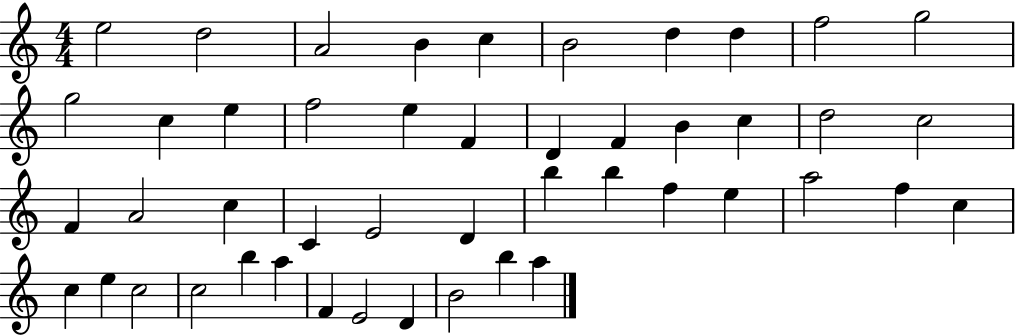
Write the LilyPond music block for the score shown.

{
  \clef treble
  \numericTimeSignature
  \time 4/4
  \key c \major
  e''2 d''2 | a'2 b'4 c''4 | b'2 d''4 d''4 | f''2 g''2 | \break g''2 c''4 e''4 | f''2 e''4 f'4 | d'4 f'4 b'4 c''4 | d''2 c''2 | \break f'4 a'2 c''4 | c'4 e'2 d'4 | b''4 b''4 f''4 e''4 | a''2 f''4 c''4 | \break c''4 e''4 c''2 | c''2 b''4 a''4 | f'4 e'2 d'4 | b'2 b''4 a''4 | \break \bar "|."
}